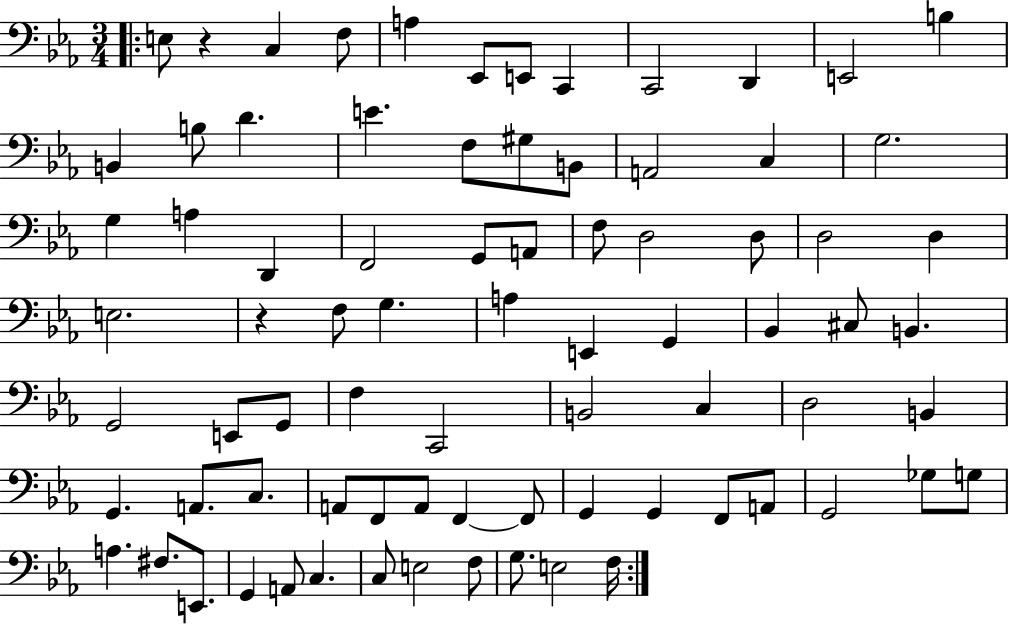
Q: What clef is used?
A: bass